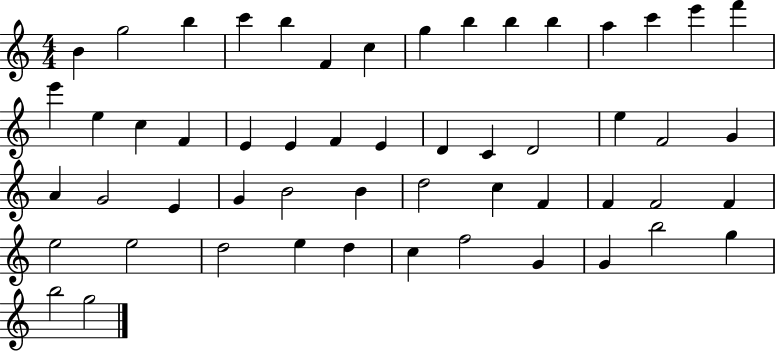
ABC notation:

X:1
T:
M:4/4
L:1/8
K:C
B2 g4 b2 | c'2 b2 F2 c2 | g2 b2 b2 b2 | a2 c'2 e'2 f'2 |
e'2 e2 c2 F2 | E2 E2 F2 E2 | D2 C2 D4 | e2 F4 G2 |
A2 G4 E2 | G2 B4 B2 | d4 c2 F2 | F2 F4 F2 |
e4 e4 | d4 e2 d2 | c2 f4 G2 | G2 b4 g2 |
b4 g4 |]